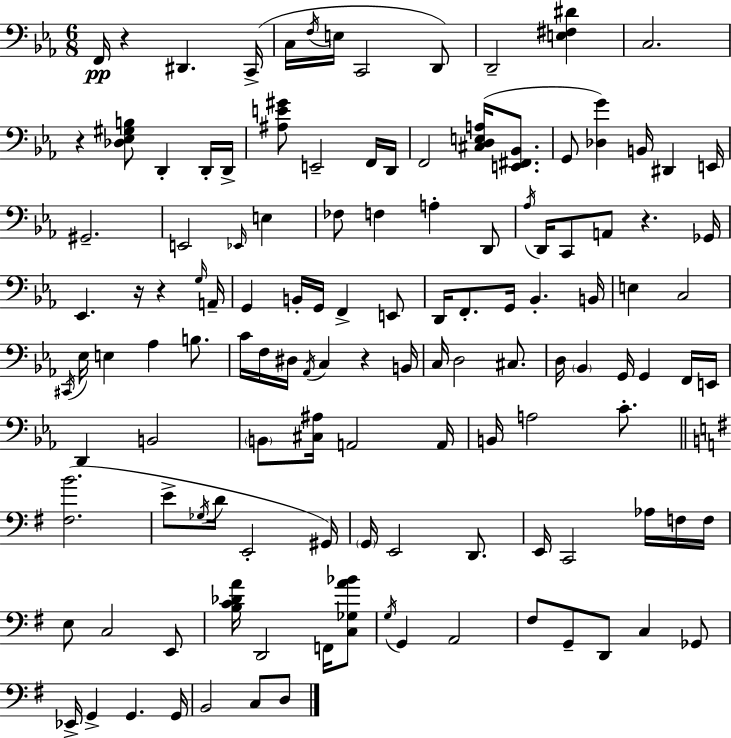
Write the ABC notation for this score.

X:1
T:
M:6/8
L:1/8
K:Cm clef=bass
!pp!F,,/2 z2 ^D,,3 (!accent!C,,/2 | C,/2 {/F,/2} =E,/2 C,,4 D,,) | !tenuto!D,,4 [=E,^F,^D]2 | C,6 |
z2 [_D,E,^G,=B,] .=D,,2 .=D,,/2 !accent!=D,,/2 | [^A,=E^G] !tenuto!=E,,4 F,,/2 D,,/2 | F,,4 ([^C,D,=E,=A,]/2 [=E,,^F,,B,,]3/2 | G,, [_D,G]2) =B,,/2 ^D,,2 =E,,/2 |
!tenuto!^G,,6 | =E,,4 {_E,,/2} =E,2 | _F, =F,2 .=A,2 D,, | {/A,/2} D,,/2 C,, =A,, z3 _G,,/2 |
E,,3 z/2 z2 {G,/2} !tenuto!=A,,/2 | G,,2 .=B,,/2 G,,/2 !accent!F,,2 =E,, | D,,/2 .F,,3/2 G,,/2 .B,,3 =B,,/2 | =E,2 C,4 |
{/^C,,/2} E,/2 =E,2 A,2 =B,3/2 | C/2 F,/2 ^D,/2 {/A,,/2} C,2 z2 =B,,/2 | C,/2 D,4 ^C,3/2 | D,/2 B,,2 G,,/2 G,,2 F,,/2 =E,,/2 |
D,,2 =B,,4 | =B,, [^C,^A,]/2 =A,,4 =A,,/2 | =B,,/2 =A,4 .C3/2 ||
K:G clef=bass
([F,B]6 | !accent!E {/_G,/2} D/2 .E,,4 ^G,,/2) | G,,/2 E,,4 D,,3/2 | E,,/2 C,,4 _A,/2 =F,/2 =F,/2 |
E, C,4 E,, | [B,C_DA]/2 =D,,4 =F,,/2 [C,_G,A_B] | {/G,/2} G,,2 A,,4 | F, !tenuto!G,, D,, C,2 _G,, |
!accent!_E,,/2 !accent!G,,2 G,,3 G,,/2 | B,,4 C, D, |]